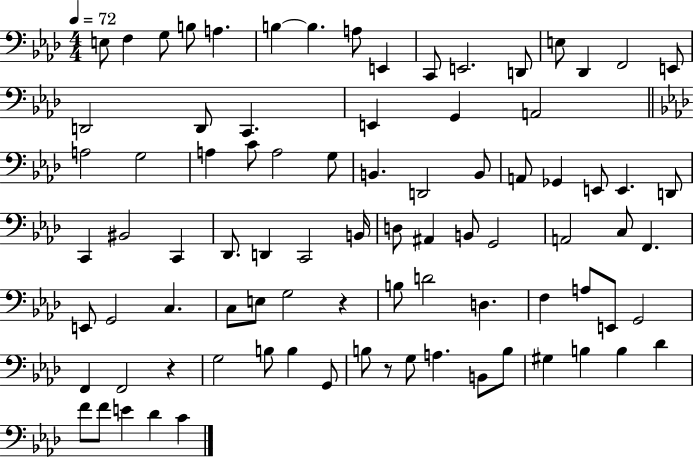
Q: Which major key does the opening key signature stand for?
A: Ab major